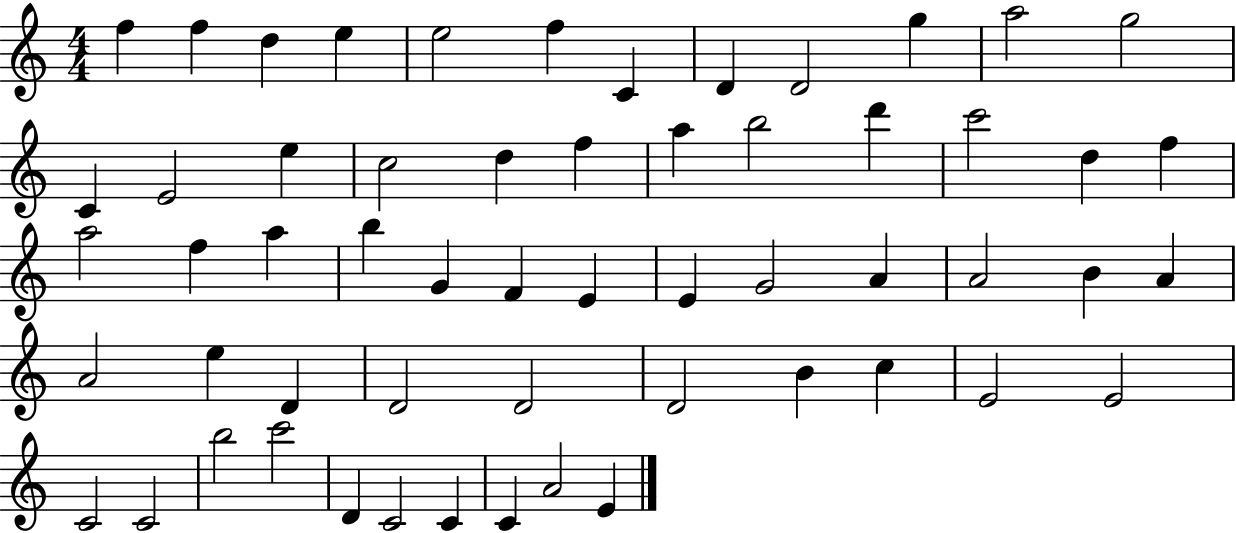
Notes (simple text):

F5/q F5/q D5/q E5/q E5/h F5/q C4/q D4/q D4/h G5/q A5/h G5/h C4/q E4/h E5/q C5/h D5/q F5/q A5/q B5/h D6/q C6/h D5/q F5/q A5/h F5/q A5/q B5/q G4/q F4/q E4/q E4/q G4/h A4/q A4/h B4/q A4/q A4/h E5/q D4/q D4/h D4/h D4/h B4/q C5/q E4/h E4/h C4/h C4/h B5/h C6/h D4/q C4/h C4/q C4/q A4/h E4/q